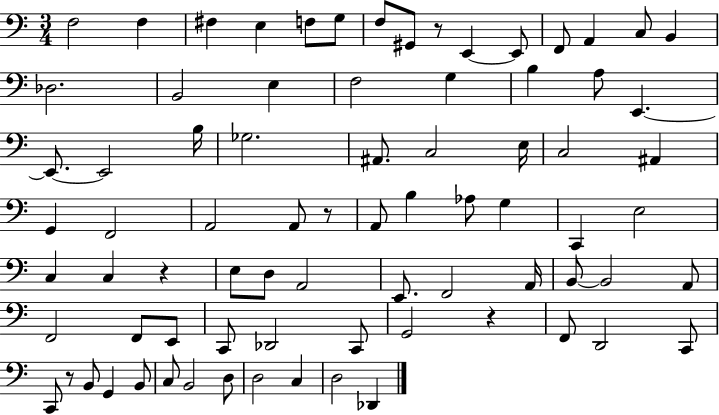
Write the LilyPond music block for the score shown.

{
  \clef bass
  \numericTimeSignature
  \time 3/4
  \key c \major
  f2 f4 | fis4 e4 f8 g8 | f8 gis,8 r8 e,4~ e,8 | f,8 a,4 c8 b,4 | \break des2. | b,2 e4 | f2 g4 | b4 a8 e,4.~ | \break e,8.~ e,2 b16 | ges2. | ais,8. c2 e16 | c2 ais,4 | \break g,4 f,2 | a,2 a,8 r8 | a,8 b4 aes8 g4 | c,4 e2 | \break c4 c4 r4 | e8 d8 a,2 | e,8. f,2 a,16 | b,8~ b,2 a,8 | \break f,2 f,8 e,8 | c,8 des,2 c,8 | g,2 r4 | f,8 d,2 c,8 | \break c,8 r8 b,8 g,4 b,8 | c8 b,2 d8 | d2 c4 | d2 des,4 | \break \bar "|."
}